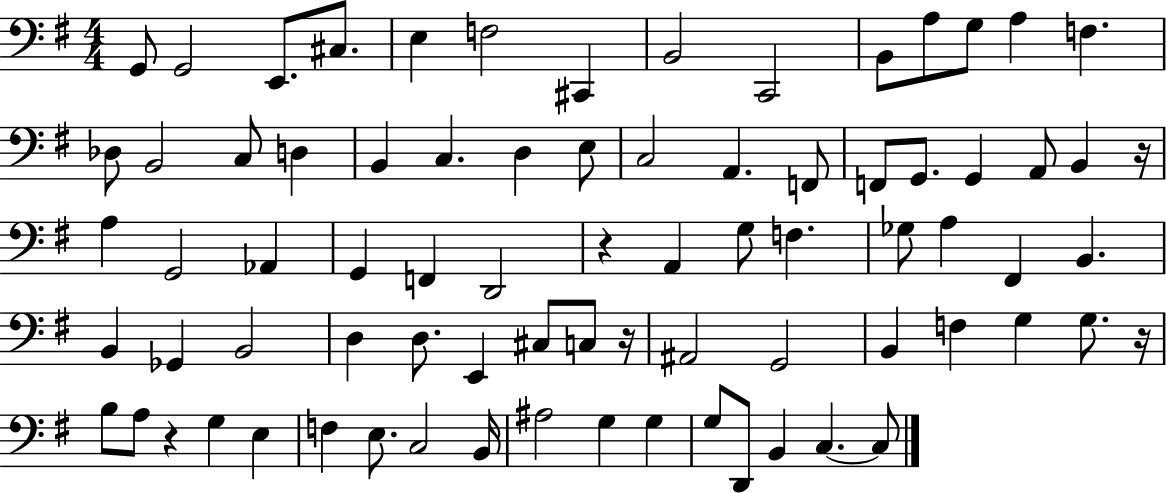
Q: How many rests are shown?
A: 5